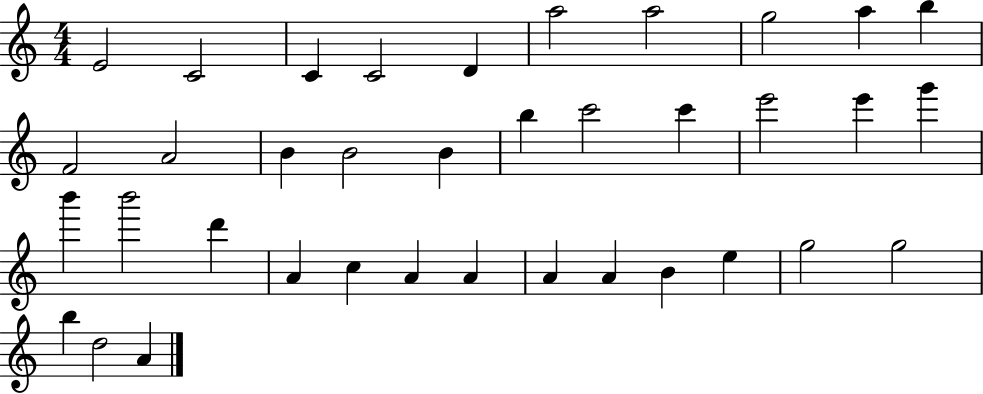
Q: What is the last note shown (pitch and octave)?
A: A4